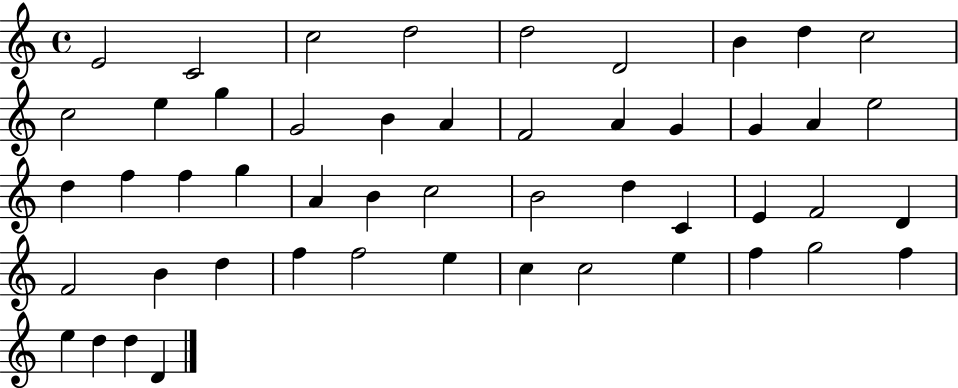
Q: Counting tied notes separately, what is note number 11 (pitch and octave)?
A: E5